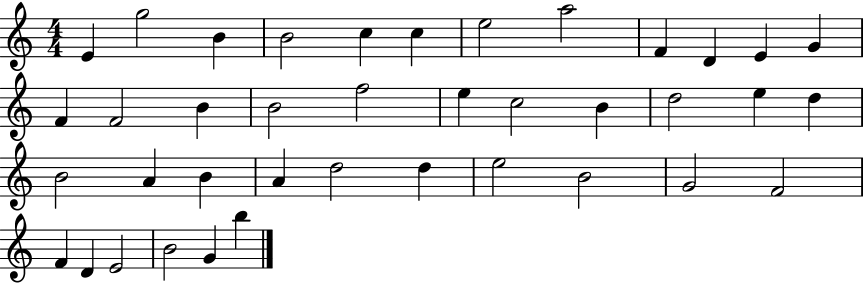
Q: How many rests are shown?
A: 0